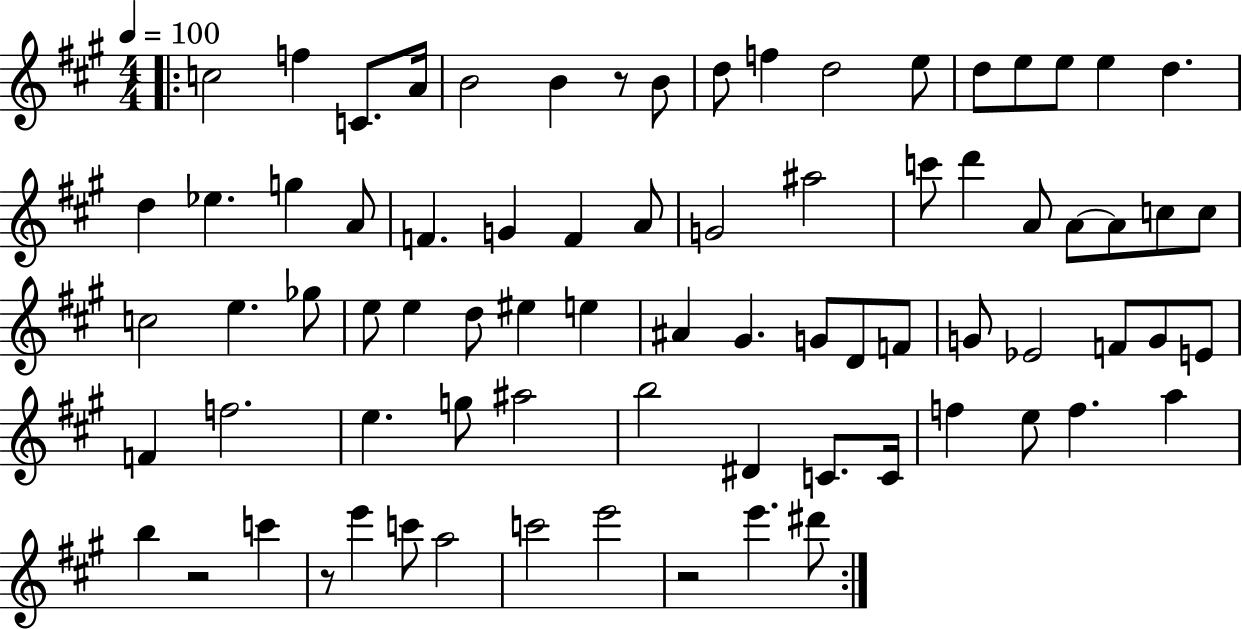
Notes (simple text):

C5/h F5/q C4/e. A4/s B4/h B4/q R/e B4/e D5/e F5/q D5/h E5/e D5/e E5/e E5/e E5/q D5/q. D5/q Eb5/q. G5/q A4/e F4/q. G4/q F4/q A4/e G4/h A#5/h C6/e D6/q A4/e A4/e A4/e C5/e C5/e C5/h E5/q. Gb5/e E5/e E5/q D5/e E#5/q E5/q A#4/q G#4/q. G4/e D4/e F4/e G4/e Eb4/h F4/e G4/e E4/e F4/q F5/h. E5/q. G5/e A#5/h B5/h D#4/q C4/e. C4/s F5/q E5/e F5/q. A5/q B5/q R/h C6/q R/e E6/q C6/e A5/h C6/h E6/h R/h E6/q. D#6/e